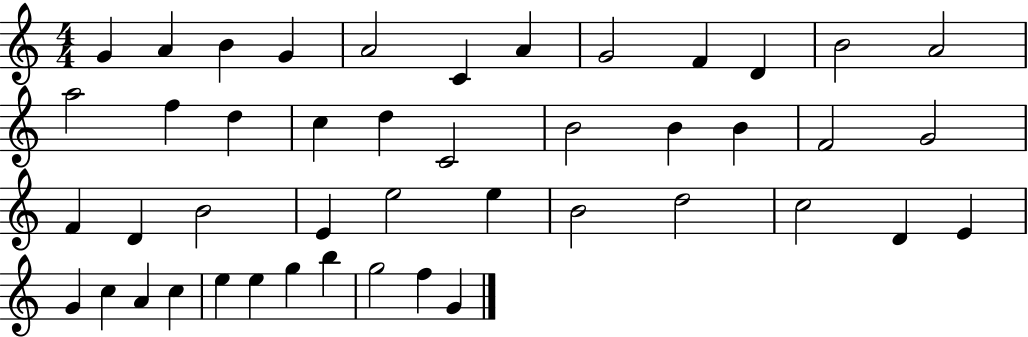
G4/q A4/q B4/q G4/q A4/h C4/q A4/q G4/h F4/q D4/q B4/h A4/h A5/h F5/q D5/q C5/q D5/q C4/h B4/h B4/q B4/q F4/h G4/h F4/q D4/q B4/h E4/q E5/h E5/q B4/h D5/h C5/h D4/q E4/q G4/q C5/q A4/q C5/q E5/q E5/q G5/q B5/q G5/h F5/q G4/q